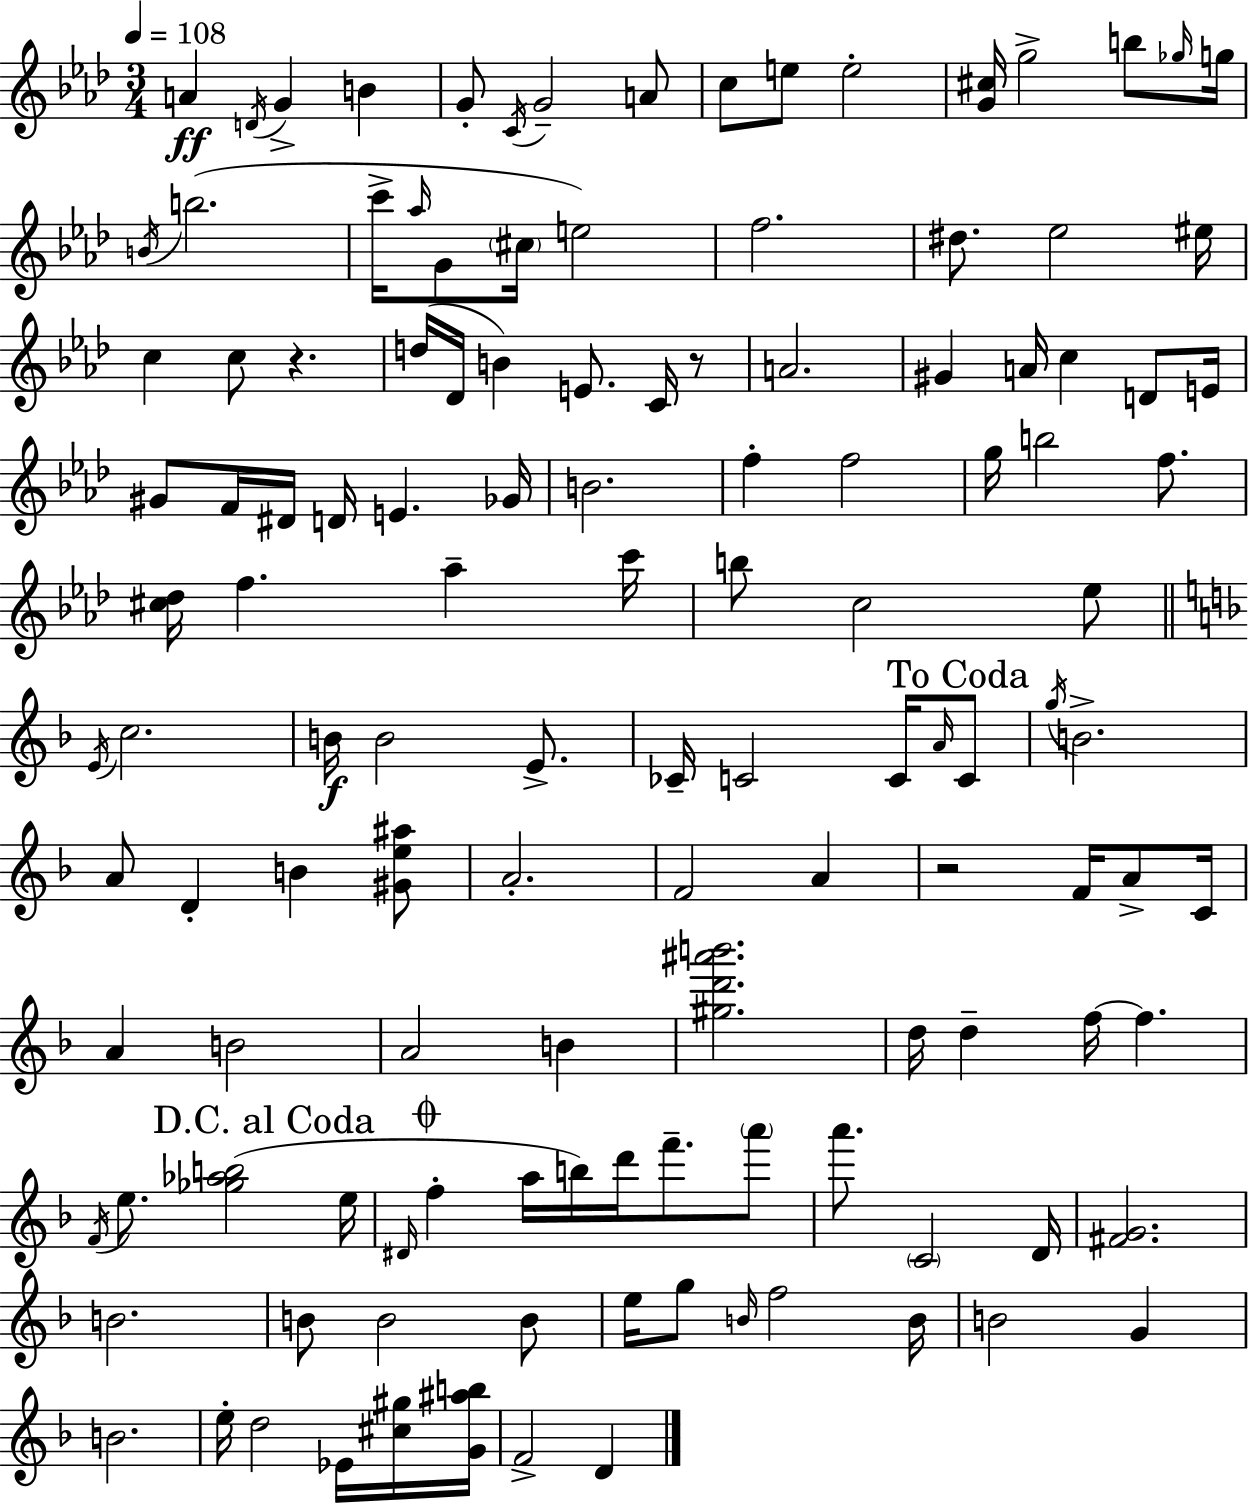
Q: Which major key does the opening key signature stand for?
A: Ab major